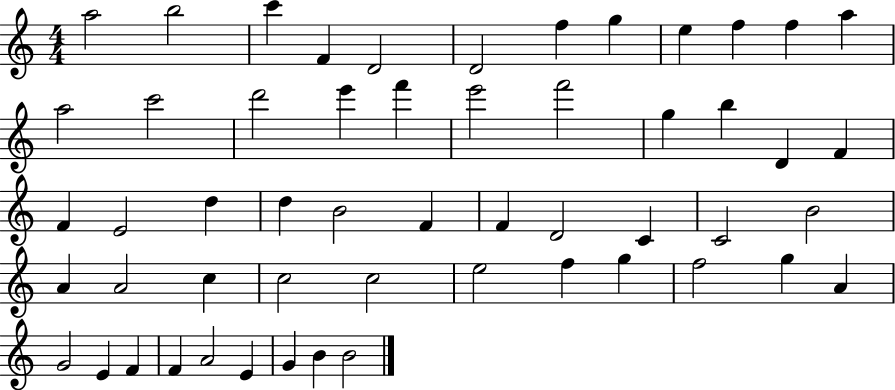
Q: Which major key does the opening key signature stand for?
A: C major